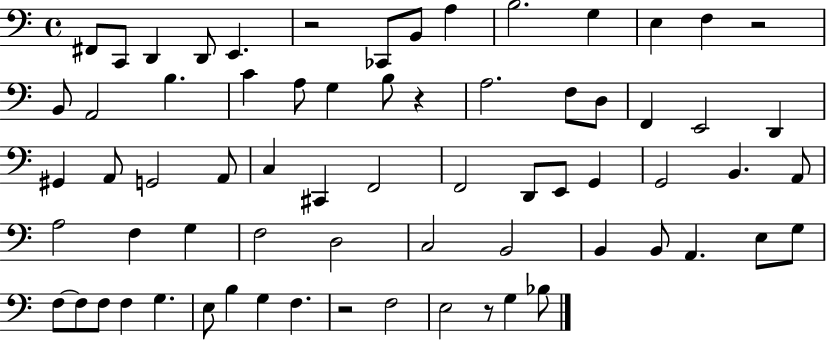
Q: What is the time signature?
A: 4/4